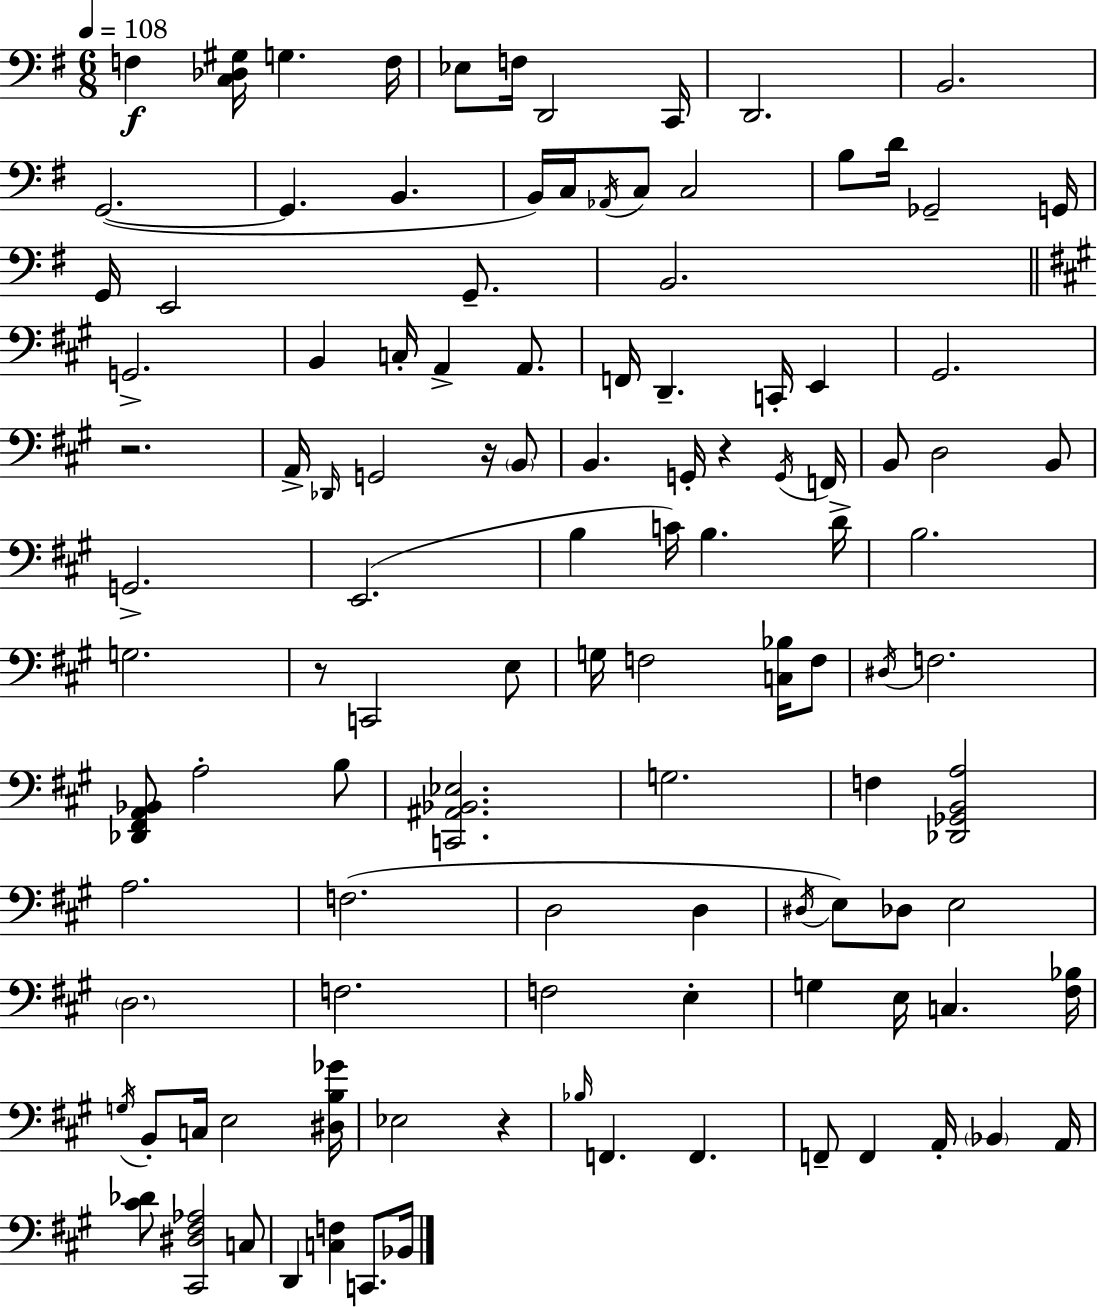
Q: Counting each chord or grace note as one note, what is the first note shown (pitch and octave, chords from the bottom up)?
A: F3